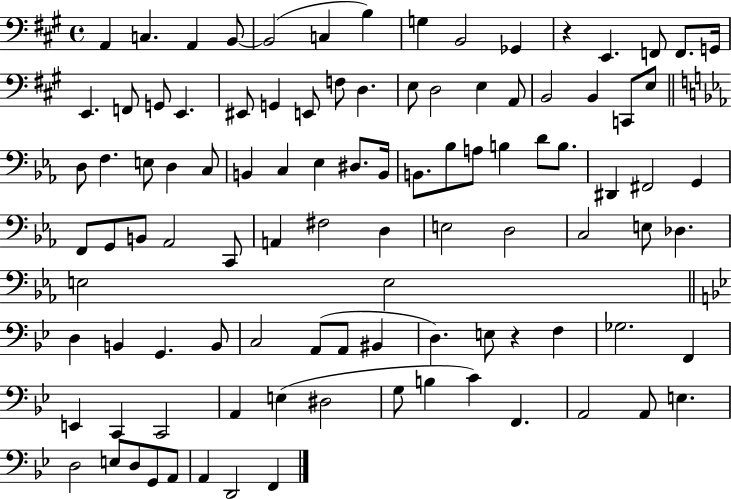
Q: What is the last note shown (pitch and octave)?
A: F2